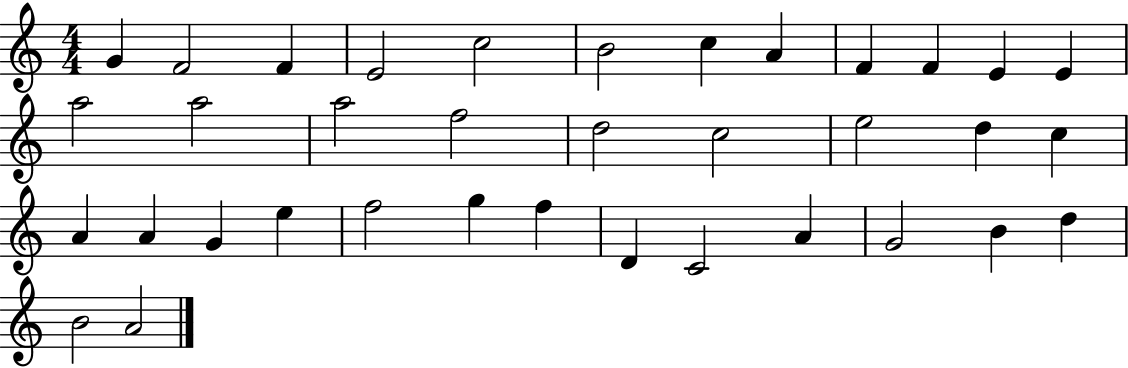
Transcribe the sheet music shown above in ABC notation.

X:1
T:
M:4/4
L:1/8
K:C
G2 F4 F2 | E4 c4 | B4 c2 A2 | F2 F2 E2 E2 |
a4 a4 | a4 f4 | d4 c4 | e4 d2 c2 |
A2 A2 G2 e2 | f4 g2 f2 | D2 C4 A2 | G4 B2 d2 |
B4 A4 |]